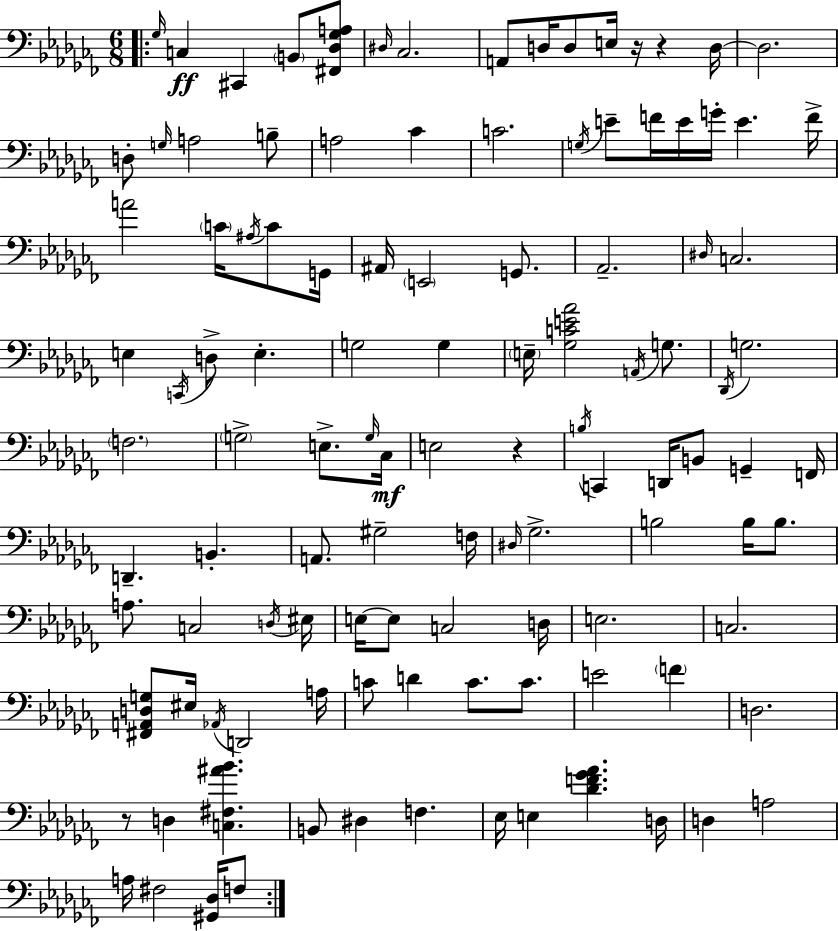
{
  \clef bass
  \numericTimeSignature
  \time 6/8
  \key aes \minor
  \repeat volta 2 { \bar ".|:" \grace { ges16 }\ff c4 cis,4 \parenthesize b,8 <fis, des ges a>8 | \grace { dis16 } ces2. | a,8 d16 d8 e16 r16 r4 d16~ | d2. | \break d8-. \grace { g16 } a2 b8-- | a2 ces'4 | c'2. | \acciaccatura { g16 } e'8-- f'16 e'16 g'16-. e'4. f'16-> | \break a'2 \parenthesize c'16 \acciaccatura { ais16 } c'8 g,16 | ais,16 \parenthesize e,2 g,8. | aes,2.-- | \grace { dis16 } c2. | \break e4 \acciaccatura { c,16 } d8-> e4.-. | g2 g4 | \parenthesize e16-- <ges c' e' aes'>2 \acciaccatura { a,16 } g8. | \acciaccatura { des,16 } g2. | \break \parenthesize f2. | \parenthesize g2-> e8.-> \grace { g16 } ces16\mf | e2 r4 | \acciaccatura { b16 } c,4 d,16 b,8 g,4-- f,16 | \break d,4.-- b,4.-. | a,8. gis2-- f16 | \grace { dis16 } ges2.-> | b2 b16 b8. | \break a8. c2 \acciaccatura { d16 } eis16 | e16~ e8 c2 d16 | e2. | c2. | \break <fis, a, d g>8 eis16 \acciaccatura { aes,16 } d,2 a16 | c'8 d'4 c'8. c'8. | e'2 \parenthesize f'4 | d2. | \break r8 d4 <c fis ais' bes'>4. | b,8 dis4 f4. | ees16 e4 <des' f' ges' aes'>4. d16 | d4 a2 | \break a16 fis2 <gis, des>16 f8 | }
}